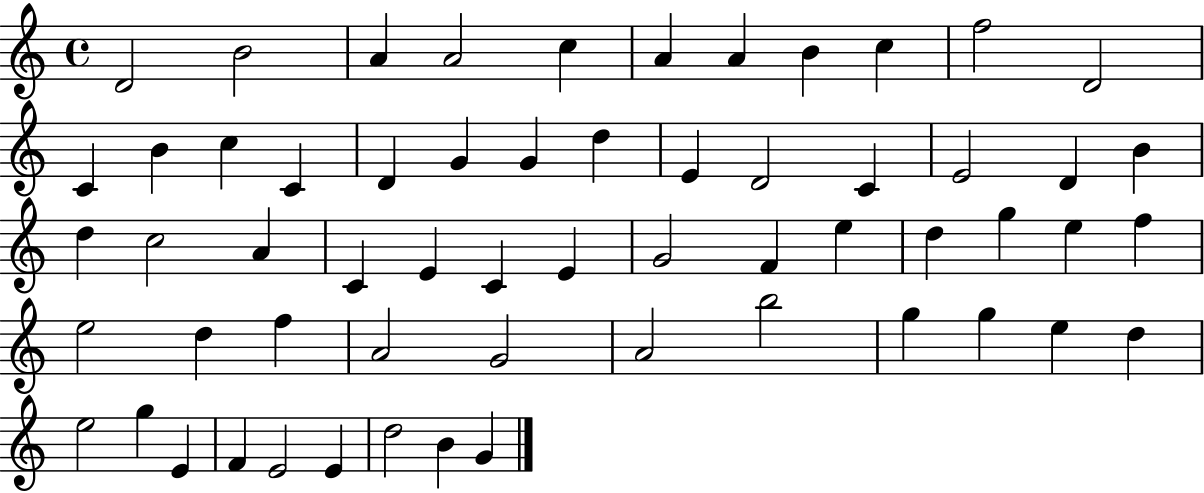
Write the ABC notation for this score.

X:1
T:
M:C
L:1/8
K:C
D4 B4 | A2 A4 c2 | A2 A2 B2 c2 | f4 D4 |
C2 B2 c2 C2 | D2 G2 G2 d2 | E2 D4 C2 | E4 D2 B2 |
d2 c4 A2 | C2 E2 C2 E2 | G4 F2 e2 | d2 g2 e2 f2 |
e4 d2 f2 | A4 G4 | A4 b4 | g2 g2 e2 d2 |
e4 g2 E2 | F2 E4 E2 | d4 B2 G2 |]